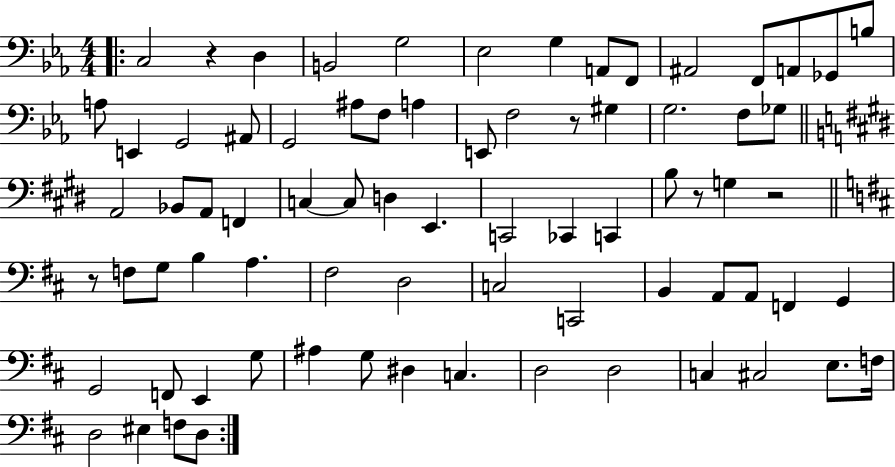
C3/h R/q D3/q B2/h G3/h Eb3/h G3/q A2/e F2/e A#2/h F2/e A2/e Gb2/e B3/e A3/e E2/q G2/h A#2/e G2/h A#3/e F3/e A3/q E2/e F3/h R/e G#3/q G3/h. F3/e Gb3/e A2/h Bb2/e A2/e F2/q C3/q C3/e D3/q E2/q. C2/h Cb2/q C2/q B3/e R/e G3/q R/h R/e F3/e G3/e B3/q A3/q. F#3/h D3/h C3/h C2/h B2/q A2/e A2/e F2/q G2/q G2/h F2/e E2/q G3/e A#3/q G3/e D#3/q C3/q. D3/h D3/h C3/q C#3/h E3/e. F3/s D3/h E#3/q F3/e D3/e